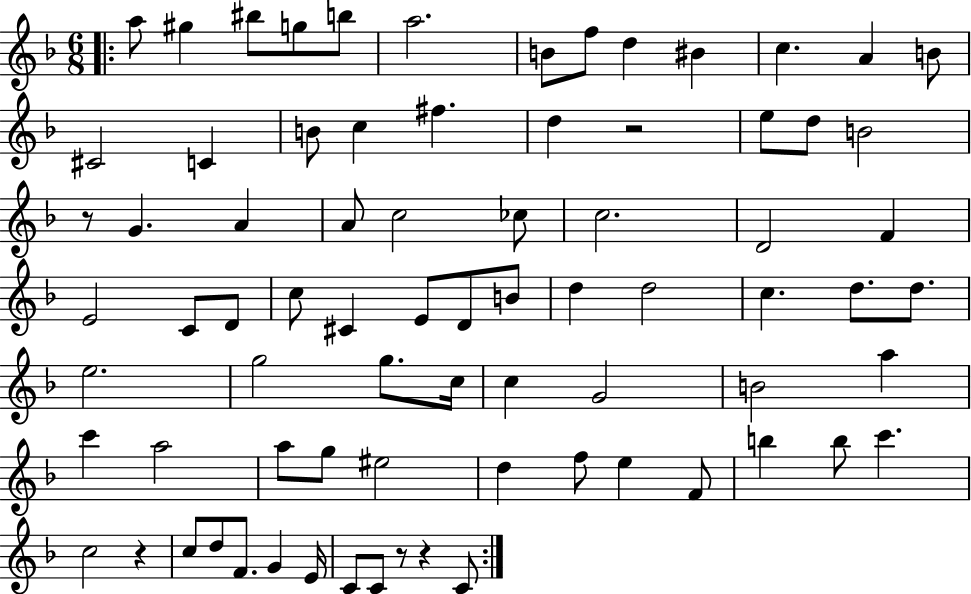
{
  \clef treble
  \numericTimeSignature
  \time 6/8
  \key f \major
  \repeat volta 2 { \bar ".|:" a''8 gis''4 bis''8 g''8 b''8 | a''2. | b'8 f''8 d''4 bis'4 | c''4. a'4 b'8 | \break cis'2 c'4 | b'8 c''4 fis''4. | d''4 r2 | e''8 d''8 b'2 | \break r8 g'4. a'4 | a'8 c''2 ces''8 | c''2. | d'2 f'4 | \break e'2 c'8 d'8 | c''8 cis'4 e'8 d'8 b'8 | d''4 d''2 | c''4. d''8. d''8. | \break e''2. | g''2 g''8. c''16 | c''4 g'2 | b'2 a''4 | \break c'''4 a''2 | a''8 g''8 eis''2 | d''4 f''8 e''4 f'8 | b''4 b''8 c'''4. | \break c''2 r4 | c''8 d''8 f'8. g'4 e'16 | c'8 c'8 r8 r4 c'8 | }
}